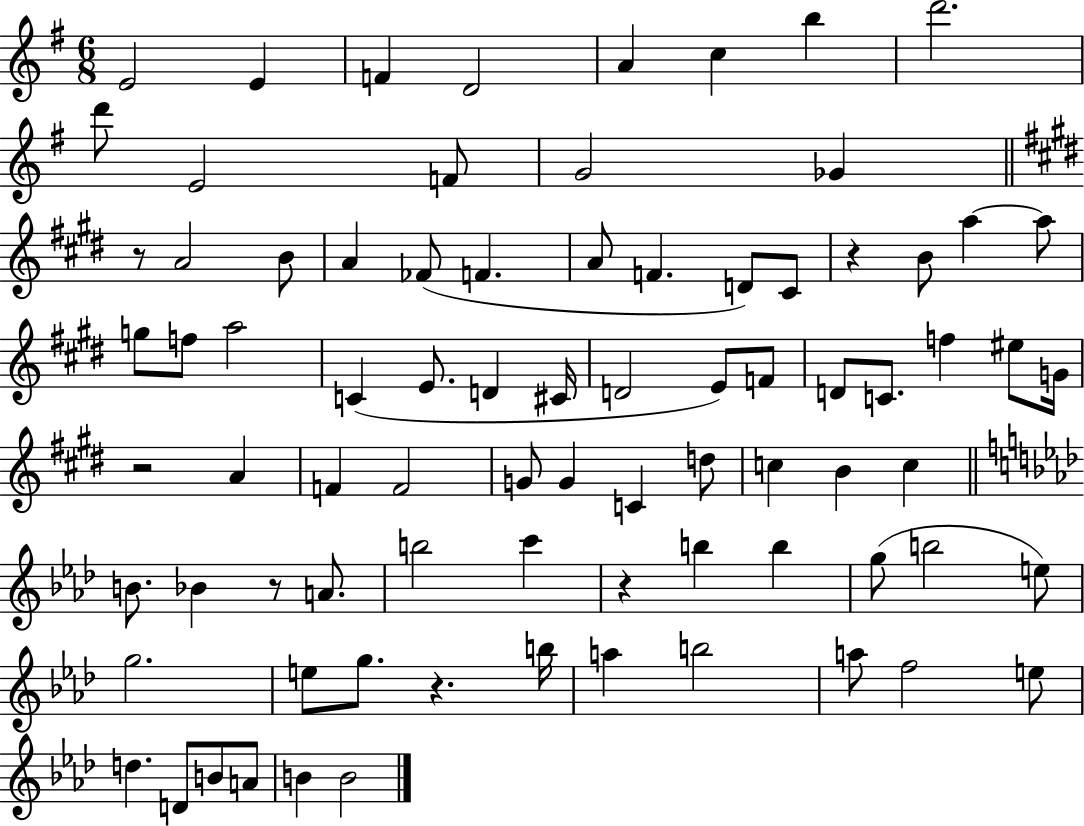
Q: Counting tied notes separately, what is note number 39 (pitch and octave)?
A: E#5